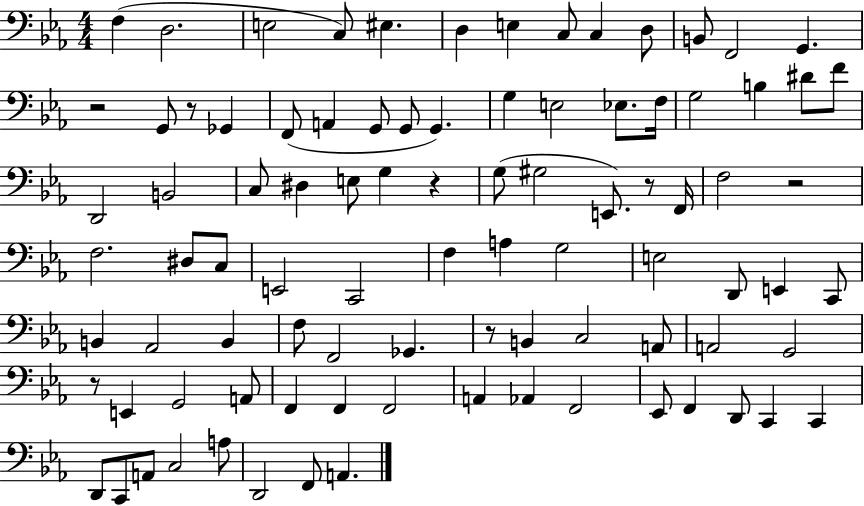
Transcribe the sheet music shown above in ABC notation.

X:1
T:
M:4/4
L:1/8
K:Eb clef=bass
(F,2 D,6 | =E,4 C,) ^E,3 | D,2 =E,2 C, C,2 D, | =B,, F,,4 G,,3 |
z4 G,, z _G,,2 | (F,, =A,,2 G,, G,, G,,3) | G,2 =E,4 _E,3/2 F,/2 | G,4 =B,2 ^D F |
D,,4 =B,,4 | C, ^D,2 =E, G,2 z2 | (G, ^G,4 =E,,3/2) z F,,/2 | F,4 z4 |
F,6 ^D, C, | =E,,4 C,,4 | F,2 =A,2 G,4 | =E,4 D,, =E,,2 C,, |
=B,,2 A,,4 =B,,2 | F, F,,4 _G,,3 | z =B,,2 C,4 =A,, | =A,,4 G,,4 |
z =E,,2 G,,4 =A,, | F,,2 F,,2 F,,4 | =A,,2 _A,,2 F,,4 | E,, F,,2 D,, C,,2 C,,2 |
D,, C,, =A,, C,4 =A, | D,,4 F,, =A,,3 |]